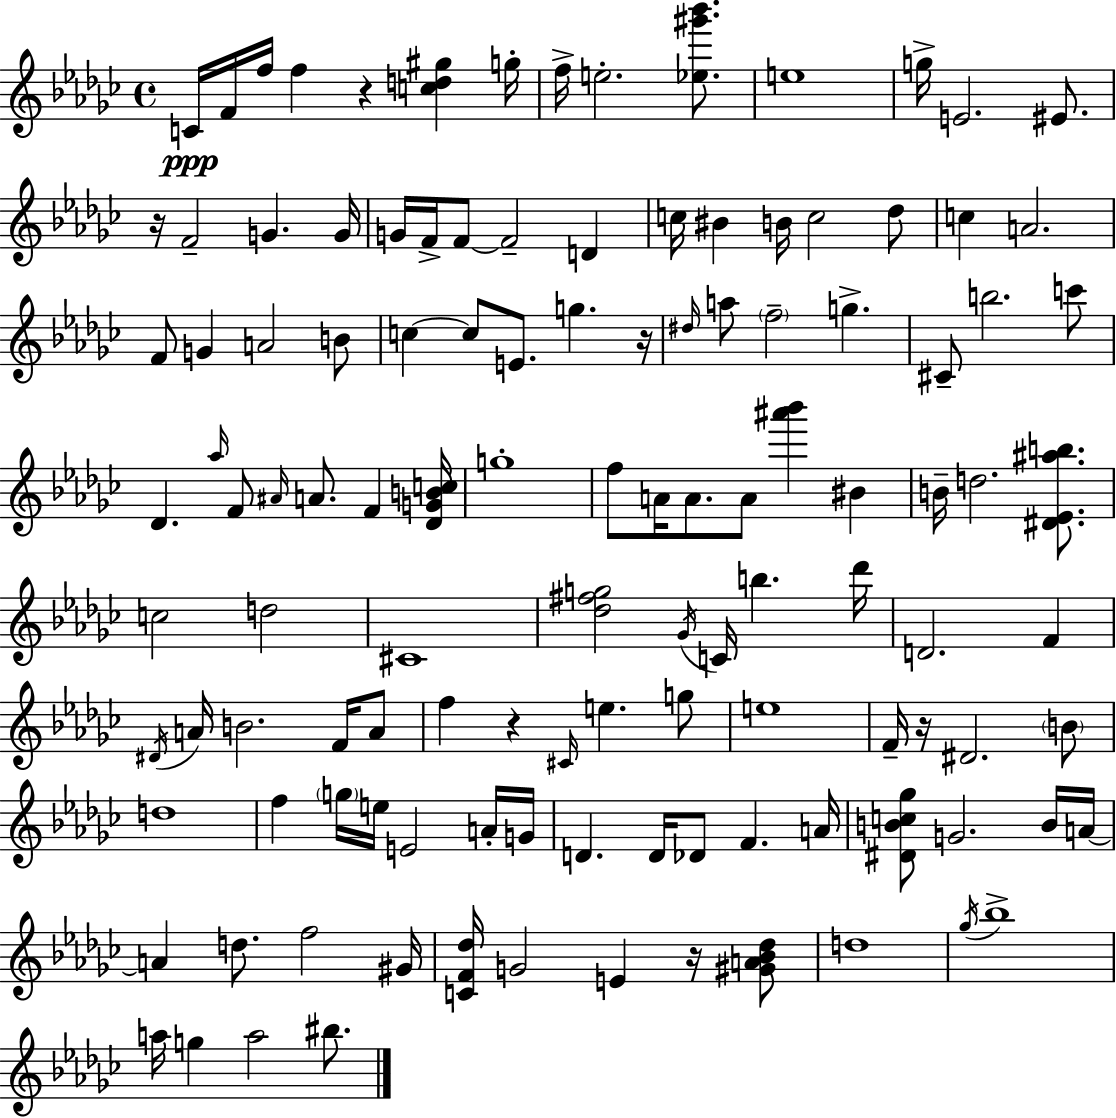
{
  \clef treble
  \time 4/4
  \defaultTimeSignature
  \key ees \minor
  c'16\ppp f'16 f''16 f''4 r4 <c'' d'' gis''>4 g''16-. | f''16-> e''2.-. <ees'' gis''' bes'''>8. | e''1 | g''16-> e'2. eis'8. | \break r16 f'2-- g'4. g'16 | g'16 f'16-> f'8~ f'2-- d'4 | c''16 bis'4 b'16 c''2 des''8 | c''4 a'2. | \break f'8 g'4 a'2 b'8 | c''4~ c''8 e'8. g''4. r16 | \grace { dis''16 } a''8 \parenthesize f''2-- g''4.-> | cis'8-- b''2. c'''8 | \break des'4. \grace { aes''16 } f'8 \grace { ais'16 } a'8. f'4 <des' g' b' c''>16 | g''1-. | f''8 a'16 a'8. a'8 <ais''' bes'''>4 bis'4 | b'16-- d''2. <dis' ees' ais'' b''>8. | \break c''2 d''2 | cis'1 | <des'' fis'' g''>2 \acciaccatura { ges'16 } c'16 b''4. des'''16 | d'2. f'4 | \break \acciaccatura { dis'16 } a'16 b'2. f'16 a'8 | f''4 r4 \grace { cis'16 } e''4. g''8 | e''1 | f'16-- r16 dis'2. \parenthesize b'8 | \break d''1 | f''4 \parenthesize g''16 e''16 e'2 a'16-. g'16 | d'4. d'16 des'8 f'4. a'16 | <dis' b' c'' ges''>8 g'2. b'16 a'16~ | \break a'4 d''8. f''2 gis'16 | <c' f' des''>16 g'2 e'4 r16 <gis' a' bes' des''>8 | d''1 | \acciaccatura { ges''16 } bes''1-> | \break a''16 g''4 a''2 bis''8. | \bar "|."
}